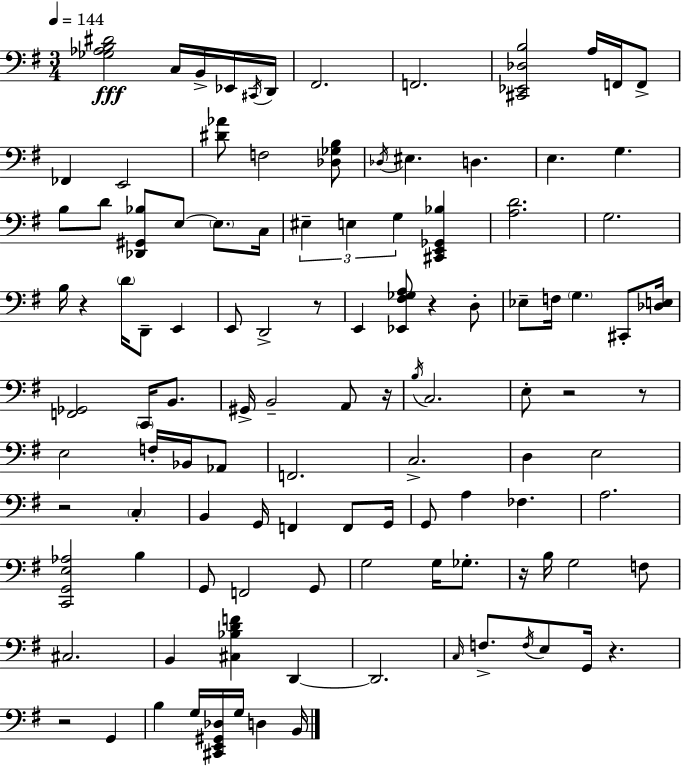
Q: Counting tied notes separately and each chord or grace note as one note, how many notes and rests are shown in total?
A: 113